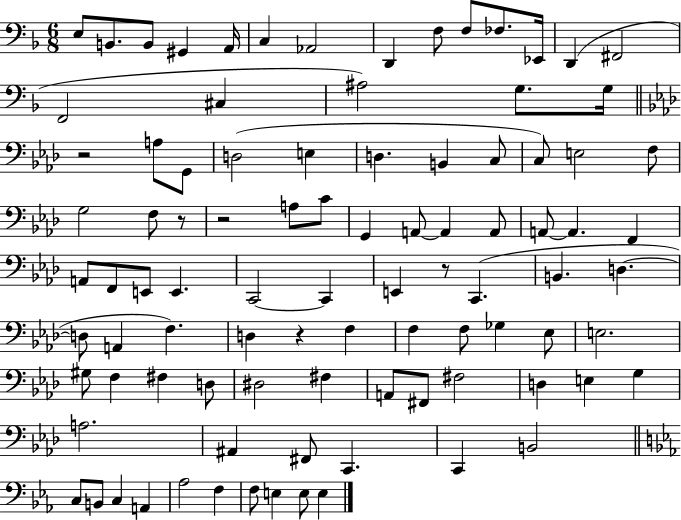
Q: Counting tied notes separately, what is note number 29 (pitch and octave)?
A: F3